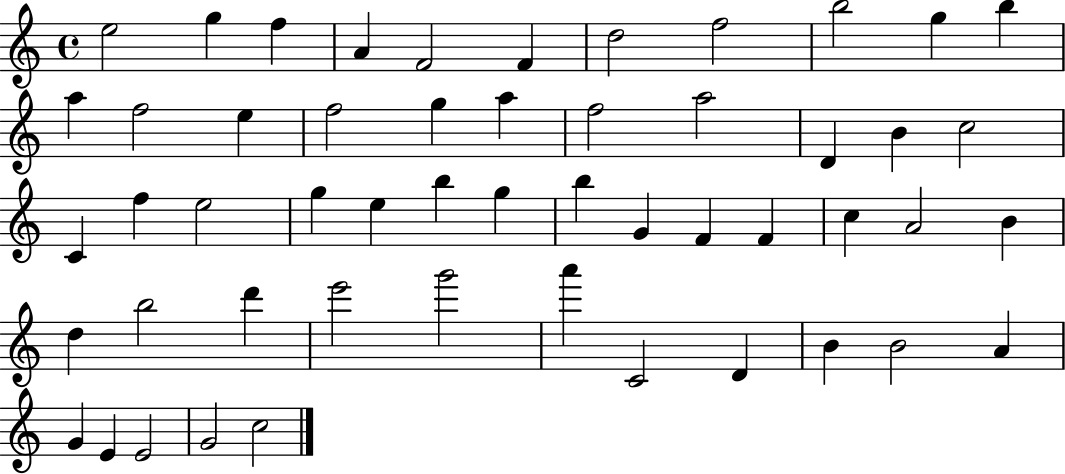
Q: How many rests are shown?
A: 0